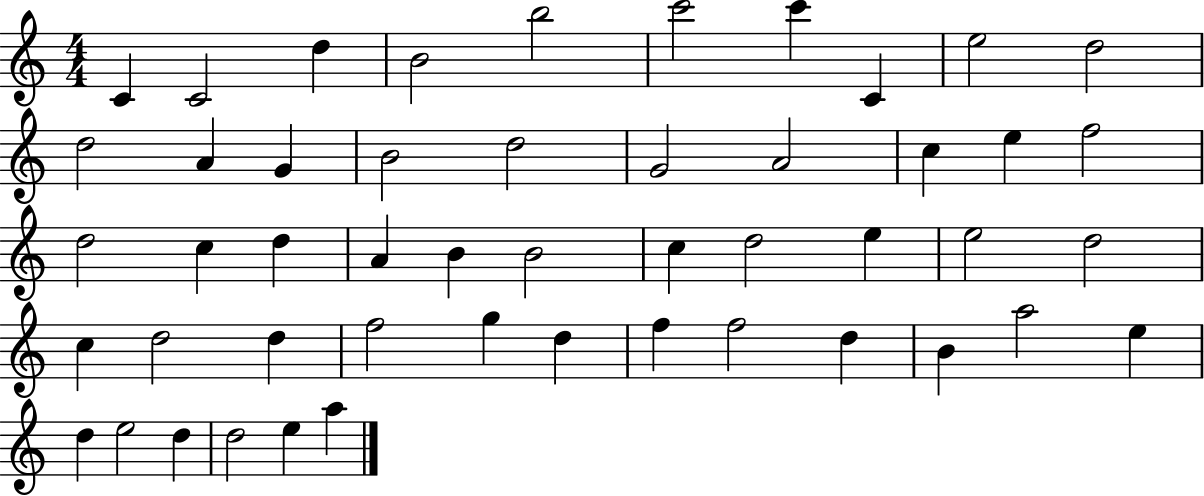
X:1
T:
M:4/4
L:1/8
K:C
C2 C4 d2 | B4 b4 | c'4 c'2 C2 | e4 d4 |
d4 A2 G2 | B4 d4 | G4 A4 | c2 e2 f4 |
d4 c2 d2 | A2 B2 B4 | c2 d4 e2 | e4 d4 |
c2 d4 d2 | f4 g2 d2 | f2 f4 d2 | B2 a4 e2 |
d2 e4 d2 | d4 e2 a2 |]